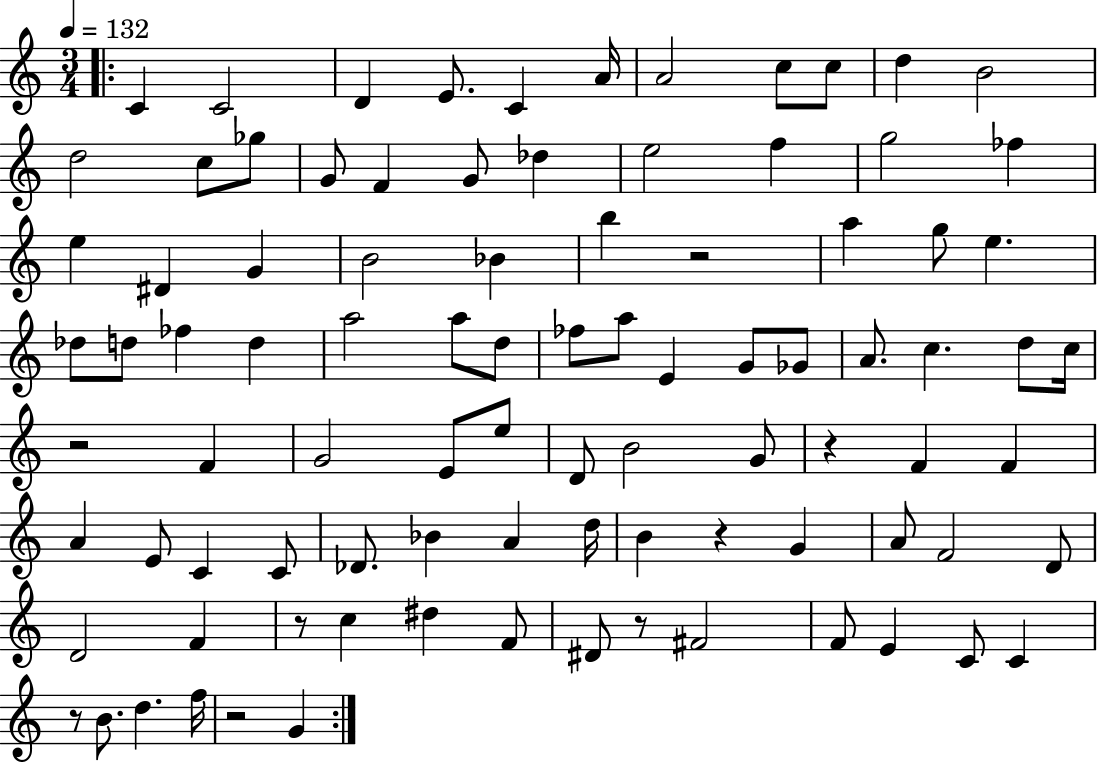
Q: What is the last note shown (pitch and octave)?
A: G4